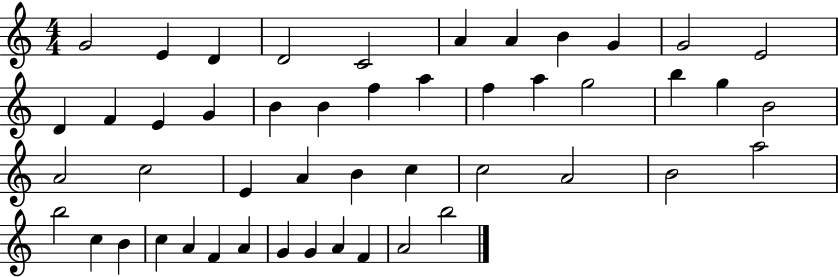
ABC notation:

X:1
T:
M:4/4
L:1/8
K:C
G4 E2 D2 | D4 C4 | A2 A2 B2 G2 | G4 E4 |
D2 F2 E2 G2 | B2 B2 f2 a2 | f2 a2 g4 | b2 g2 B4 |
A4 c4 | E2 A2 B2 c2 | c4 A4 | B4 a4 |
b4 c2 B2 | c2 A2 F2 A2 | G2 G2 A2 F2 | A4 b4 |]